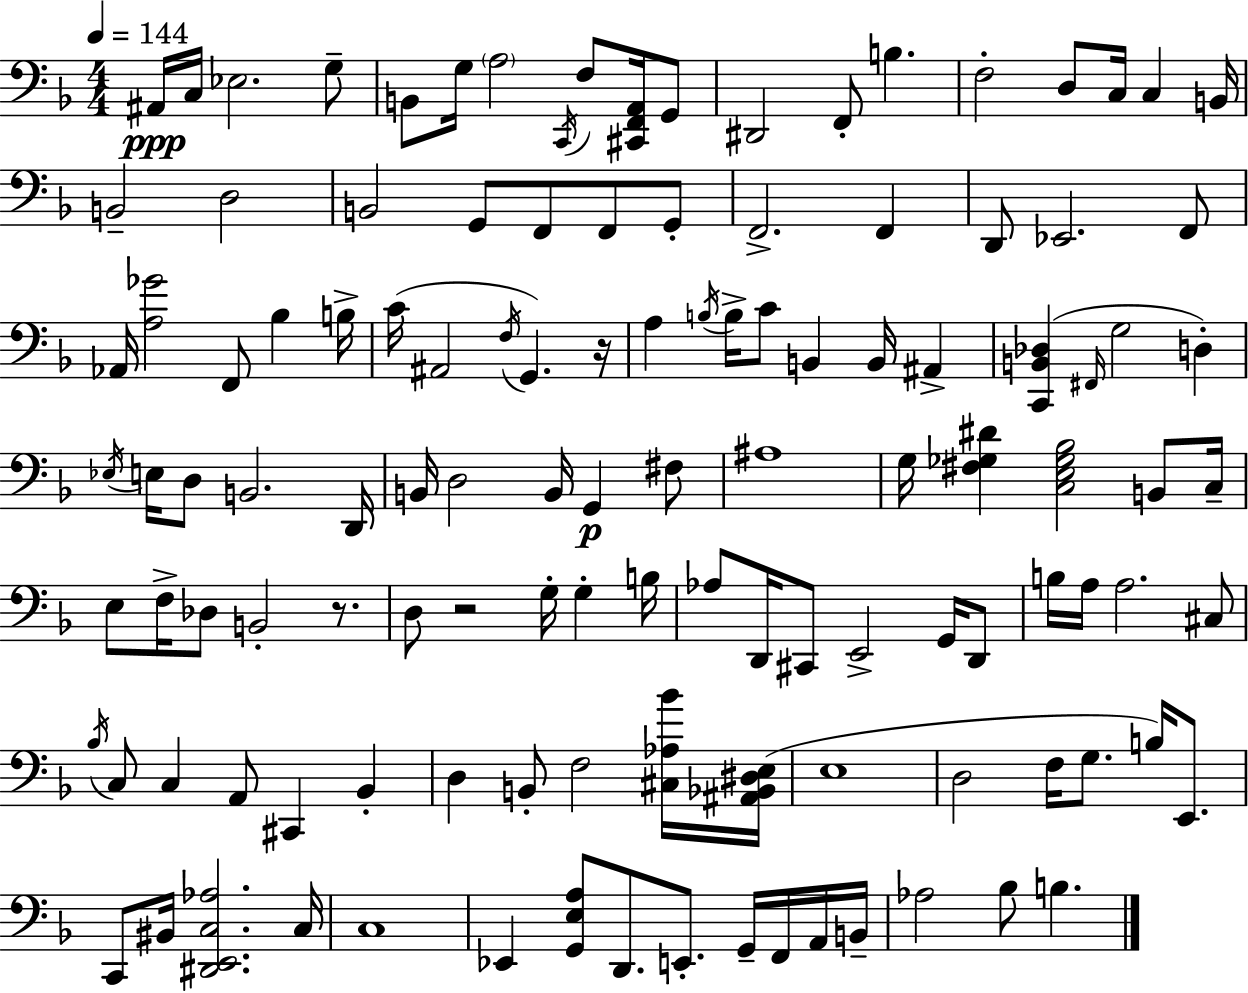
A#2/s C3/s Eb3/h. G3/e B2/e G3/s A3/h {C2/s} F3/e [C#2,F2,A2]/s G2/e D#2/h F2/e B3/q. F3/h D3/e C3/s C3/q B2/s B2/h D3/h B2/h G2/e F2/e F2/e G2/e F2/h. F2/q D2/e Eb2/h. F2/e Ab2/s [A3,Gb4]/h F2/e Bb3/q B3/s C4/s A#2/h {F3/s} G2/q. R/s A3/q {B3/s} B3/s C4/e B2/q B2/s A#2/q [C2,B2,Db3]/q {F#2/s} G3/h D3/q {Eb3/s} E3/s D3/e B2/h. D2/s B2/s D3/h B2/s G2/q F#3/e A#3/w G3/s [F#3,Gb3,D#4]/q [C3,E3,Gb3,Bb3]/h B2/e C3/s E3/e F3/s Db3/e B2/h R/e. D3/e R/h G3/s G3/q B3/s Ab3/e D2/s C#2/e E2/h G2/s D2/e B3/s A3/s A3/h. C#3/e {Bb3/s} C3/e C3/q A2/e C#2/q Bb2/q D3/q B2/e F3/h [C#3,Ab3,Bb4]/s [A#2,Bb2,D#3,E3]/s E3/w D3/h F3/s G3/e. B3/s E2/e. C2/e B#2/s [D#2,E2,C3,Ab3]/h. C3/s C3/w Eb2/q [G2,E3,A3]/e D2/e. E2/e. G2/s F2/s A2/s B2/s Ab3/h Bb3/e B3/q.